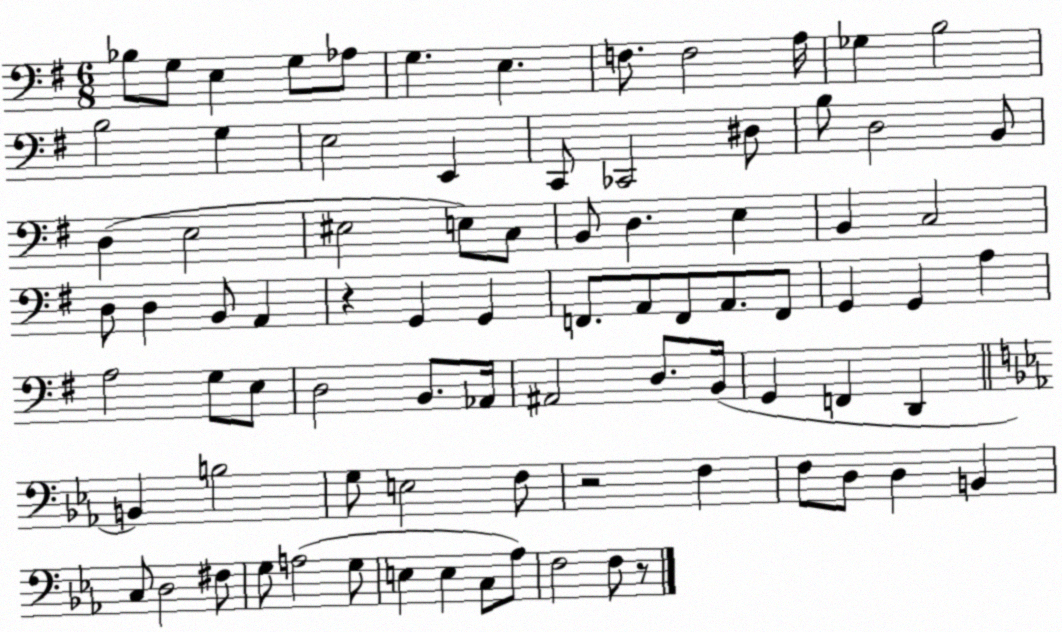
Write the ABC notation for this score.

X:1
T:
M:6/8
L:1/8
K:G clef=bass
_B, G, E,2 G, _A, | G,3 E,3 | =F,3/2 =F,4 A,/2 | _G,2 B,4 |
B,4 G,2 | E,4 E,,2 | C,, _C,,4 ^D, | B, D,4 B,, |
(D,2 E,4 | ^E,4 =E,) C, | B,, D,3 E,2 | B,,2 C,4 |
D, D,2 B,, A,,2 | z2 G,,2 G,,2 | =F,,3/2 A,, =F,, A,,3/2 =F,, | G,,2 G,,2 A,2 |
A,4 G, E, | D,4 B,,3/2 _A,,/2 | ^A,,4 D,3/2 (B,,/2 | G,,2 =F,,2 D,,2 ||
K:Eb clef=bass
=B,,2) =B,4 | G, =E,4 F, | z4 F,2 | F, D, D,2 =B,,2 |
C, D,4 ^F, | G, (=A,4 G, | =E,2 =E,2 C, A,) | F,4 F, z |]